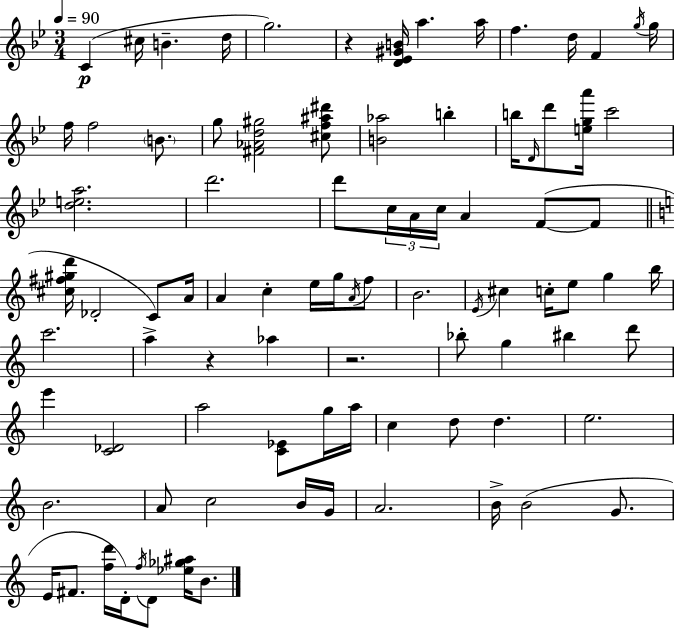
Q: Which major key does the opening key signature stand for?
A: Bb major